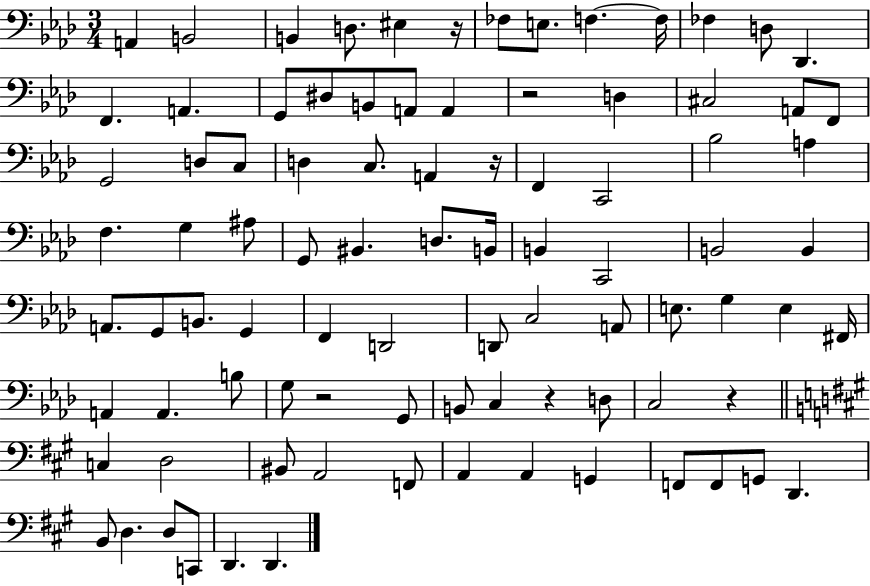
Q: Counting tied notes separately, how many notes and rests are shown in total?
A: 90